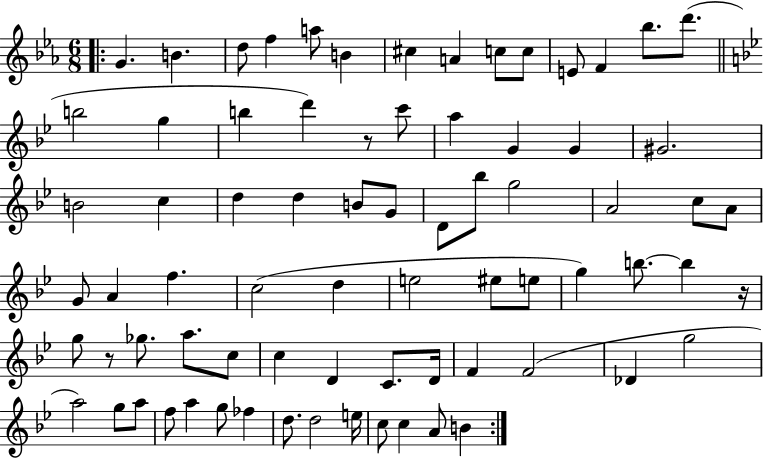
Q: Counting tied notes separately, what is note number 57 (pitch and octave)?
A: Db4